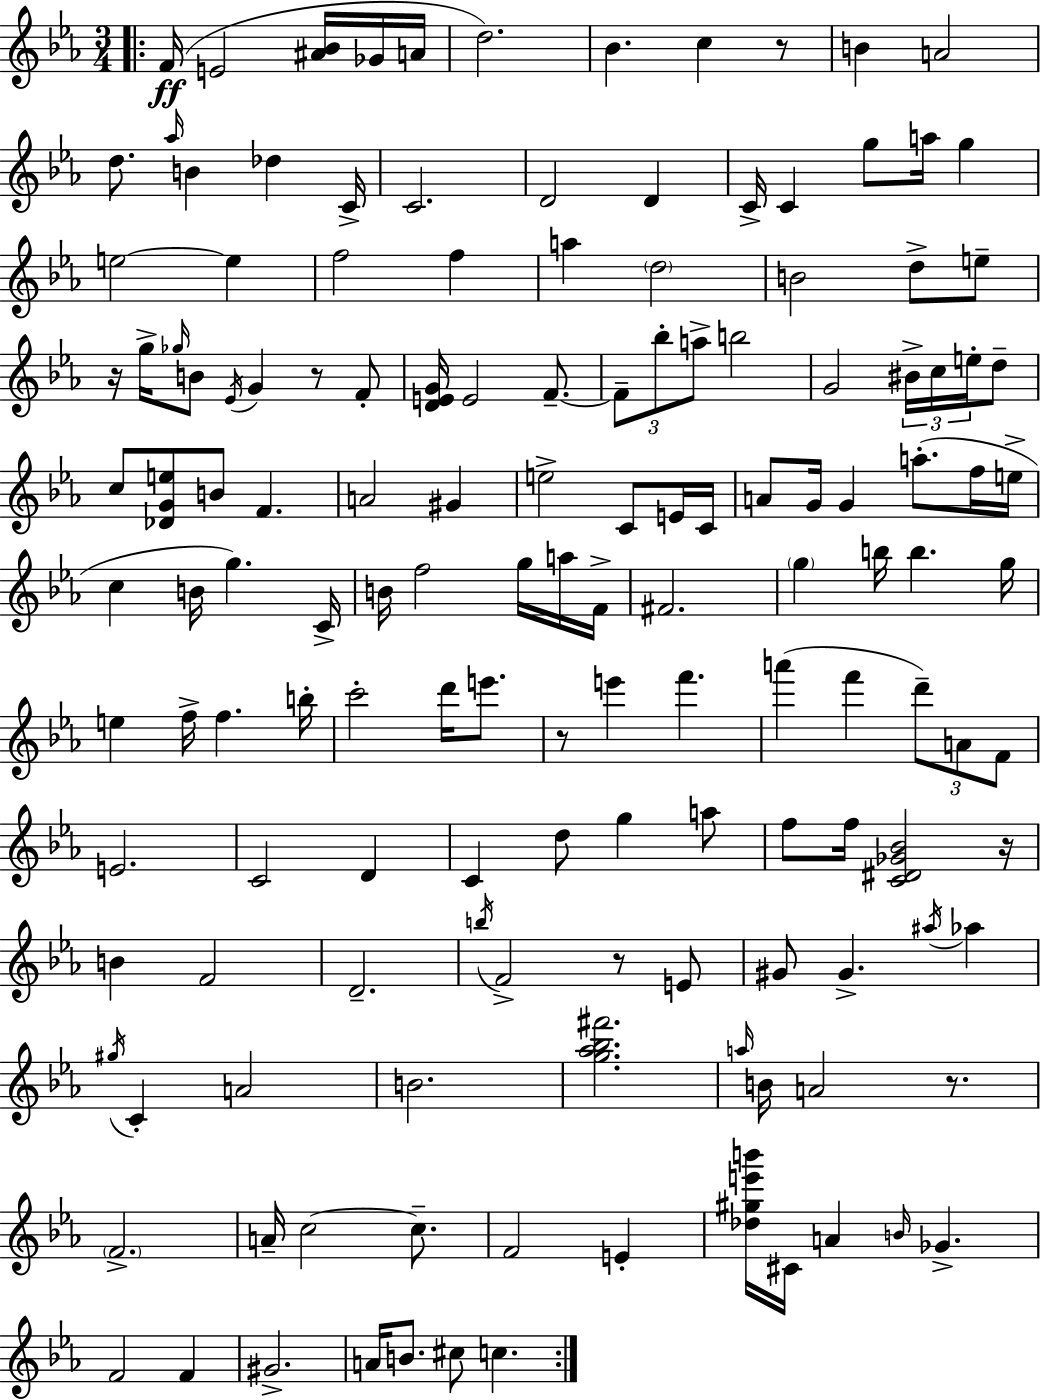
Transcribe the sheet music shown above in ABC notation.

X:1
T:
M:3/4
L:1/8
K:Cm
|: (!ff!F/2 =E4 [^AB]/2 _G/2 =A/2 | d6) | B3 c2 z | =B2 =A4 |
d3/2 {a/2} =B2 _d2 !accent!C/2 | C6 | D4 D2 | !accent!C/2 C2 g =a/2 g2 |
=e4- =e2 | f4 f2 | =a2 d4 | =B4 !accent!d !tenuto!=e |
z/2 !accent!g/2 {_g/2} =B {/E/2} =G2 z .F | [D=EG]/2 =E4 !tenuto!F3/2- | (3!tenuto!F .b !accent!=a =b4 | G4 (3!accent!^B/2 c/2 .=e/2 !tenuto!d |
c [_DG=e] =B F3 | =A4 ^G2 | !accent!=e4 C =E/2 C/2 | =A G/2 G2 (.=a3/2 f/2 !accent!=e/2 |
c2 =B/2 g3) !accent!C/2 | =B/2 f4 g/2 =a/2 !accent!F/2 | ^F6 | g2 =b/2 =b3 g/2 |
=e2 !accent!f/2 f3 .=b/2 | .c'4 d'/2 =e'3/2 | z =e'2 f'3 | (=a'2 f'2 (3!tenuto!d') =A F |
=E6 | C4 D2 | C2 d g2 =a | f f/2 [C^D_GB]4 z/2 |
=B2 F4 | !tenuto!D6 | {/=b/2} !accent!F4 z =E | ^G !accent!^G3 {/^a/2} _a2 |
{/^g/2} .C2 =A4 | =B6 | [gab^f']6 | {=a/2} =B/2 =A4 z3/2 |
!accent!F6 | !tenuto!=A/2 c4- !tenuto!c3/2 | F4 .=E2 | [_d^g=e'=b']/2 ^C/2 =A2 {=B/2} !accent!_G3 |
F4 F2 | !accent!^G6 | =A/2 =B3/2 ^c =c3 :|